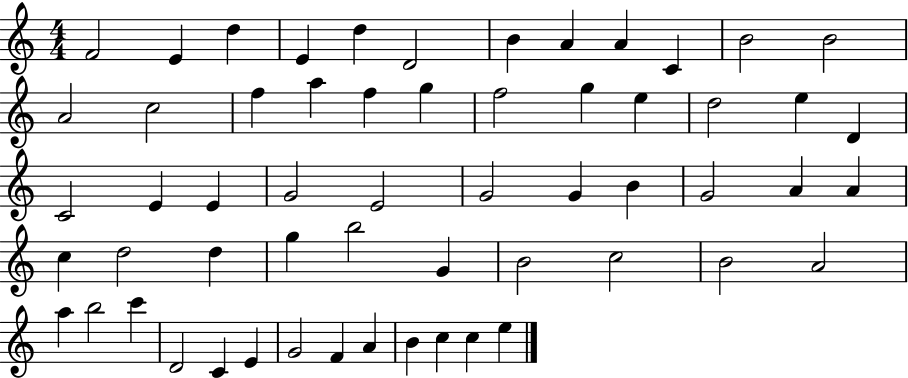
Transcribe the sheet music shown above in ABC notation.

X:1
T:
M:4/4
L:1/8
K:C
F4 E2 d2 | E2 d2 D4 | B2 A2 A2 C2 | B4 B4 |
A4 c4 | f2 a2 f2 g2 | f4 g2 e2 | d4 e2 D2 |
C4 E2 E2 | G4 E4 | G4 G2 B2 | G4 A2 A2 |
c2 d4 d2 | g2 b4 G2 | B4 c4 | B4 A4 |
a2 b4 c'2 | D4 C2 E2 | G4 F2 A2 | B2 c2 c2 e2 |]